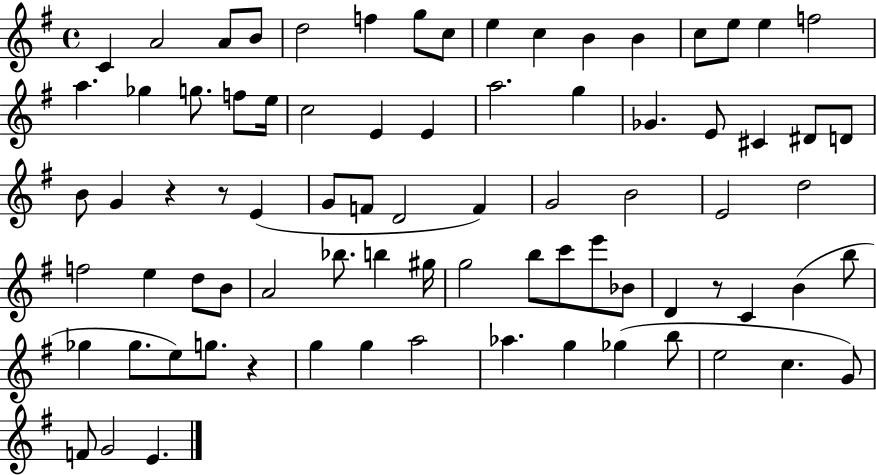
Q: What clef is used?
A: treble